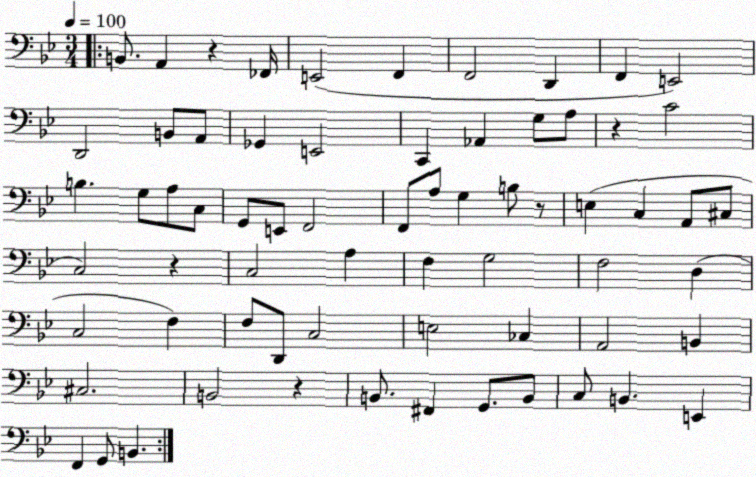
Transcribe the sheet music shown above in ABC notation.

X:1
T:
M:3/4
L:1/8
Q:1/4=100
K:Bb clef=bass
|: =B,,3/2 A,,2 z2 _F,,/2 | (=E,,4 F,,2 | F,,4 D,,2 | F,,2 =E,,4) |
D,,4 =B,, A,, | _G,,2 =E,,4 | C,,2 _A,,2 G, =A, | z2 C4 |
=B,3 G, A, C, | G,, =E,, F,,4 | F,, A, G,2 =B, z | (=E,2 C,2 A,, ^C, |
C,4) z2 | C,4 A,2 | F,2 G,4 | F,4 (D,2 |
C,4 F,2) | F, D,, C,4 | =E,4 _C,2 | A,,4 =B,,2 |
^C,6 | =B,,4 z2 | =B,,3/2 ^F,,2 G,,3/2 =B,, | C, =B,,3 =E,,2 |
F,,2 G,, =B,,3 :|